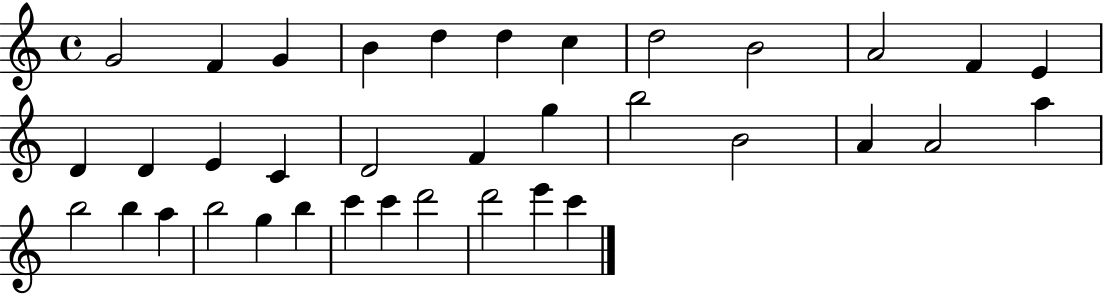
{
  \clef treble
  \time 4/4
  \defaultTimeSignature
  \key c \major
  g'2 f'4 g'4 | b'4 d''4 d''4 c''4 | d''2 b'2 | a'2 f'4 e'4 | \break d'4 d'4 e'4 c'4 | d'2 f'4 g''4 | b''2 b'2 | a'4 a'2 a''4 | \break b''2 b''4 a''4 | b''2 g''4 b''4 | c'''4 c'''4 d'''2 | d'''2 e'''4 c'''4 | \break \bar "|."
}